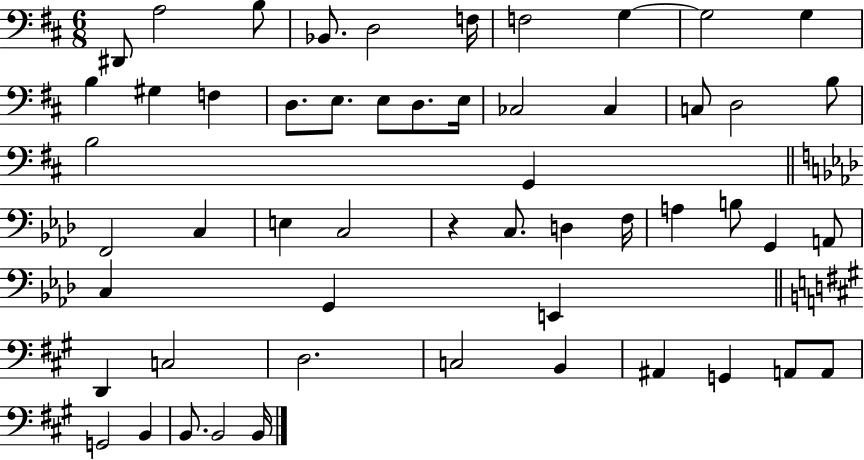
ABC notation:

X:1
T:
M:6/8
L:1/8
K:D clef=bass
^D,, A,4 B, | _B,,3/2 D,4 =F,/2 | =F,4 G,2- | G,4 G,2 |
B,2 ^G,2 =F,2 | D,3/2 E,3/2 E, D,3/2 E,/2 | _C,4 _C,2 | =C, D,4 B, |
B,4 G,,2 ||
K:Ab clef=bass
F,,4 C,2 | =E,2 C,4 | z2 C,3/2 =D,2 F,/2 | =A,2 =B, G,,2 =A,, |
C,2 G,,2 =E,,2 ||
K:A clef=bass
D,,2 =C,4 | D,6 | =C,4 B,,2 | ^A,,2 =G,,2 =A,, =A,, |
=G,,4 B,,2 | B,,3/2 B,,4 B,,/2 |]